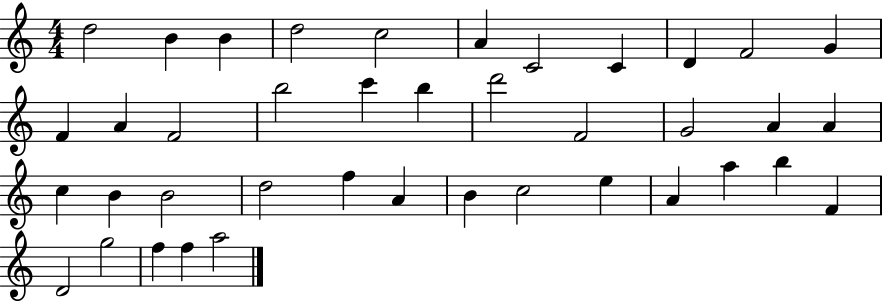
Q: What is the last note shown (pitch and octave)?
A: A5